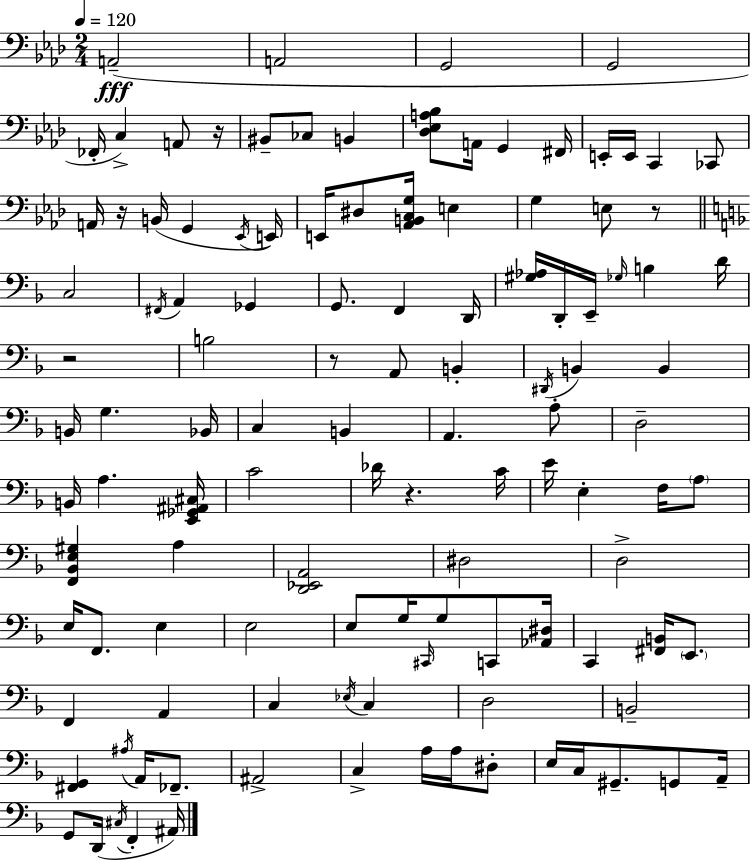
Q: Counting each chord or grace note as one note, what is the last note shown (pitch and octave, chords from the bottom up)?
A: A#2